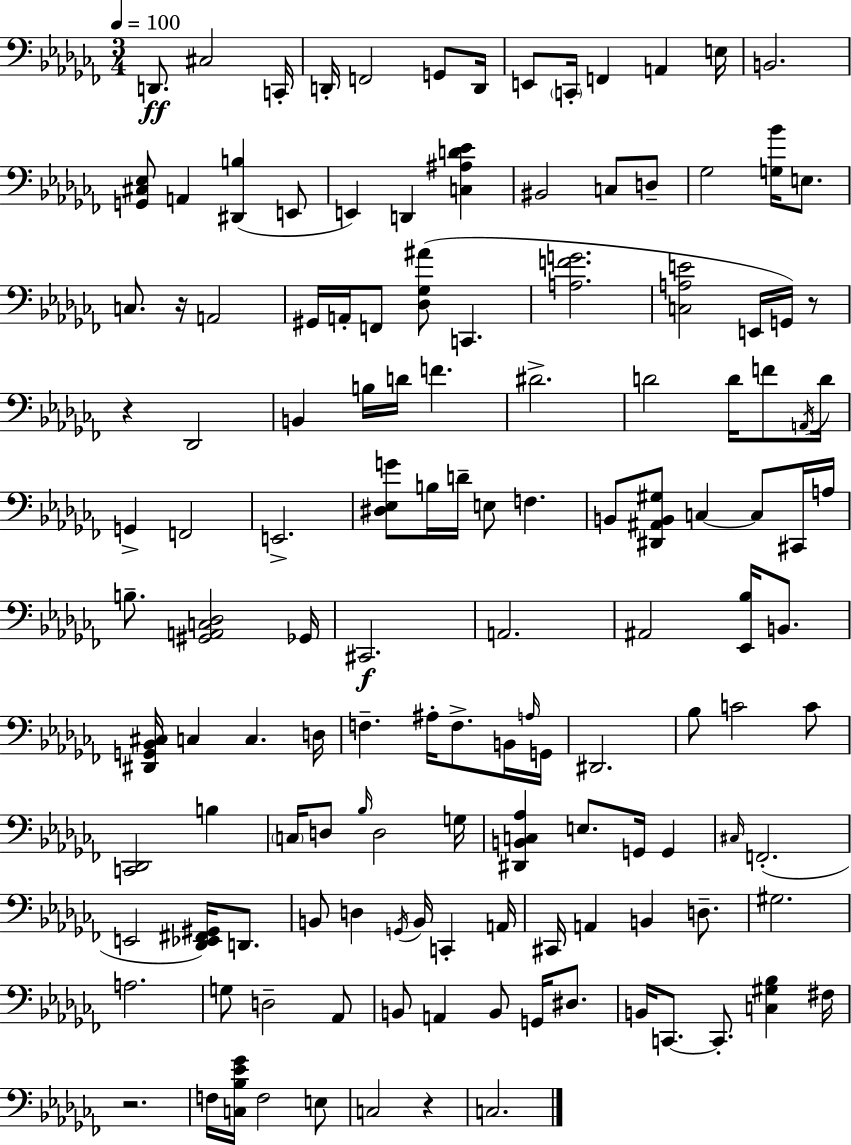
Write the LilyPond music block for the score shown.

{
  \clef bass
  \numericTimeSignature
  \time 3/4
  \key aes \minor
  \tempo 4 = 100
  d,8.\ff cis2 c,16-. | d,16-. f,2 g,8 d,16 | e,8 \parenthesize c,16-. f,4 a,4 e16 | b,2. | \break <g, cis ees>8 a,4 <dis, b>4( e,8 | e,4) d,4 <c ais d' ees'>4 | bis,2 c8 d8-- | ges2 <g bes'>16 e8. | \break c8. r16 a,2 | gis,16 a,16-. f,8 <des ges ais'>8( c,4. | <a f' g'>2. | <c a e'>2 e,16 g,16) r8 | \break r4 des,2 | b,4 b16 d'16 f'4. | dis'2.-> | d'2 d'16 f'8 \acciaccatura { a,16 } d'16 | \break g,4-> f,2 | e,2.-> | <dis ees g'>8 b16 d'16-- e8 f4. | b,8 <dis, ais, b, gis>8 c4~ c8 cis,16 a16 | \break b8.-- <gis, a, c des>2 ges,16 | cis,2.\f | a,2. | ais,2 <ees, bes>16 b,8. | \break <dis, g, bes, cis>16 c4 c4. d16 | f4.-- ais16-. f8.-> b,16 \grace { a16 } g,16 | dis,2. | bes8 c'2 c'8 | \break <c, des,>2 b4 | \parenthesize c16 d8 \grace { bes16 } d2 g16 | <dis, b, c aes>4 e8. g,16 g,4 | \grace { cis16 } f,2.-.( | \break e,2 <des, ees, fis, gis,>16) d,8. | b,8 d4 \acciaccatura { g,16 } b,16 c,4-. a,16 | cis,16 a,4 b,4 d8.-- | gis2. | \break a2. | g8 d2-- aes,8 | b,8 a,4 b,8 g,16 dis8. | b,16 c,8.~ c,8.-. <c gis bes>4 fis16 | \break r2. | f16 <c bes ees' ges'>16 f2 e8 | c2 r4 | c2. | \break \bar "|."
}